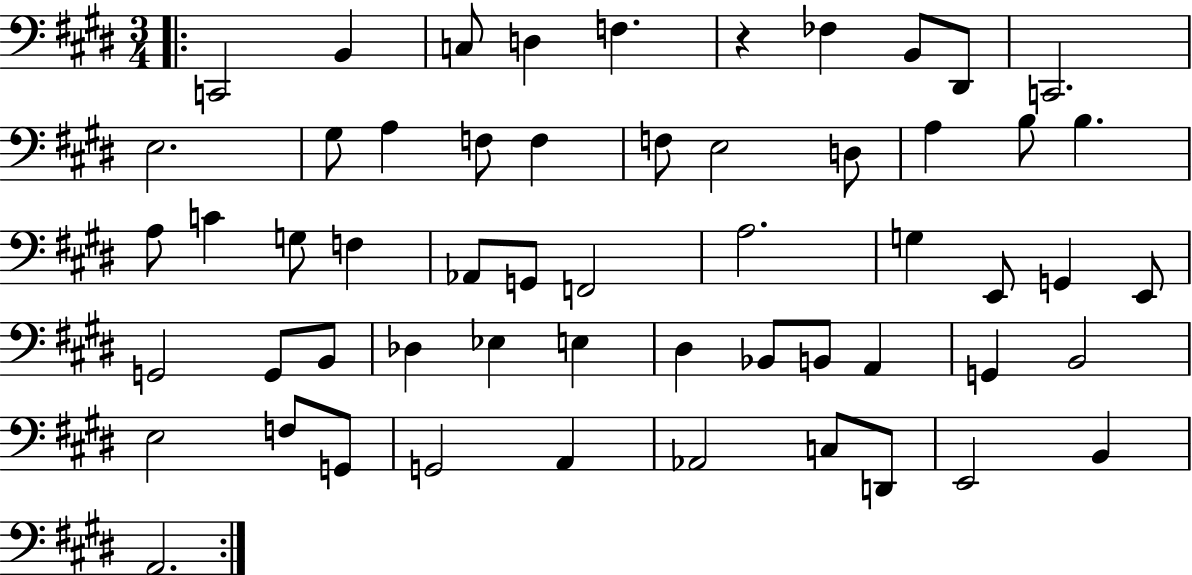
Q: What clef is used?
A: bass